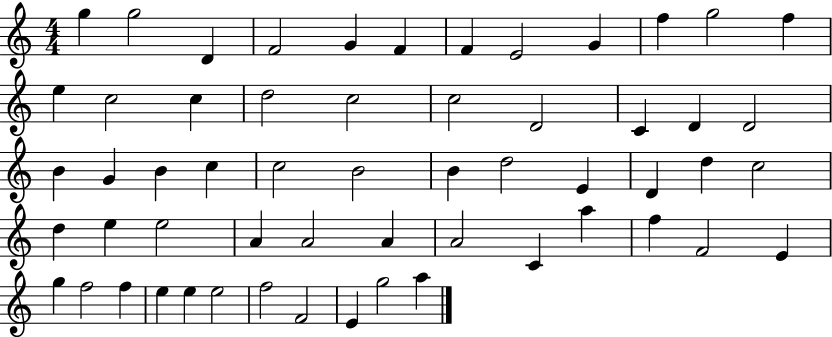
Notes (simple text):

G5/q G5/h D4/q F4/h G4/q F4/q F4/q E4/h G4/q F5/q G5/h F5/q E5/q C5/h C5/q D5/h C5/h C5/h D4/h C4/q D4/q D4/h B4/q G4/q B4/q C5/q C5/h B4/h B4/q D5/h E4/q D4/q D5/q C5/h D5/q E5/q E5/h A4/q A4/h A4/q A4/h C4/q A5/q F5/q F4/h E4/q G5/q F5/h F5/q E5/q E5/q E5/h F5/h F4/h E4/q G5/h A5/q